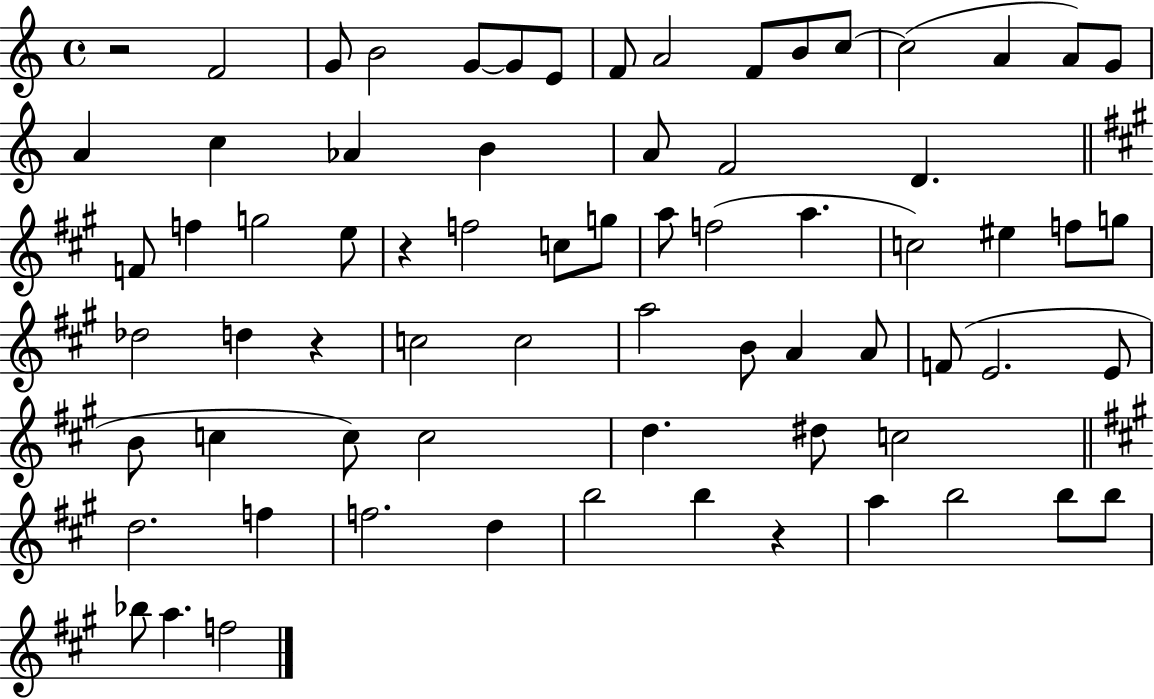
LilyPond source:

{
  \clef treble
  \time 4/4
  \defaultTimeSignature
  \key c \major
  r2 f'2 | g'8 b'2 g'8~ g'8 e'8 | f'8 a'2 f'8 b'8 c''8~ | c''2( a'4 a'8) g'8 | \break a'4 c''4 aes'4 b'4 | a'8 f'2 d'4. | \bar "||" \break \key a \major f'8 f''4 g''2 e''8 | r4 f''2 c''8 g''8 | a''8 f''2( a''4. | c''2) eis''4 f''8 g''8 | \break des''2 d''4 r4 | c''2 c''2 | a''2 b'8 a'4 a'8 | f'8( e'2. e'8 | \break b'8 c''4 c''8) c''2 | d''4. dis''8 c''2 | \bar "||" \break \key a \major d''2. f''4 | f''2. d''4 | b''2 b''4 r4 | a''4 b''2 b''8 b''8 | \break bes''8 a''4. f''2 | \bar "|."
}